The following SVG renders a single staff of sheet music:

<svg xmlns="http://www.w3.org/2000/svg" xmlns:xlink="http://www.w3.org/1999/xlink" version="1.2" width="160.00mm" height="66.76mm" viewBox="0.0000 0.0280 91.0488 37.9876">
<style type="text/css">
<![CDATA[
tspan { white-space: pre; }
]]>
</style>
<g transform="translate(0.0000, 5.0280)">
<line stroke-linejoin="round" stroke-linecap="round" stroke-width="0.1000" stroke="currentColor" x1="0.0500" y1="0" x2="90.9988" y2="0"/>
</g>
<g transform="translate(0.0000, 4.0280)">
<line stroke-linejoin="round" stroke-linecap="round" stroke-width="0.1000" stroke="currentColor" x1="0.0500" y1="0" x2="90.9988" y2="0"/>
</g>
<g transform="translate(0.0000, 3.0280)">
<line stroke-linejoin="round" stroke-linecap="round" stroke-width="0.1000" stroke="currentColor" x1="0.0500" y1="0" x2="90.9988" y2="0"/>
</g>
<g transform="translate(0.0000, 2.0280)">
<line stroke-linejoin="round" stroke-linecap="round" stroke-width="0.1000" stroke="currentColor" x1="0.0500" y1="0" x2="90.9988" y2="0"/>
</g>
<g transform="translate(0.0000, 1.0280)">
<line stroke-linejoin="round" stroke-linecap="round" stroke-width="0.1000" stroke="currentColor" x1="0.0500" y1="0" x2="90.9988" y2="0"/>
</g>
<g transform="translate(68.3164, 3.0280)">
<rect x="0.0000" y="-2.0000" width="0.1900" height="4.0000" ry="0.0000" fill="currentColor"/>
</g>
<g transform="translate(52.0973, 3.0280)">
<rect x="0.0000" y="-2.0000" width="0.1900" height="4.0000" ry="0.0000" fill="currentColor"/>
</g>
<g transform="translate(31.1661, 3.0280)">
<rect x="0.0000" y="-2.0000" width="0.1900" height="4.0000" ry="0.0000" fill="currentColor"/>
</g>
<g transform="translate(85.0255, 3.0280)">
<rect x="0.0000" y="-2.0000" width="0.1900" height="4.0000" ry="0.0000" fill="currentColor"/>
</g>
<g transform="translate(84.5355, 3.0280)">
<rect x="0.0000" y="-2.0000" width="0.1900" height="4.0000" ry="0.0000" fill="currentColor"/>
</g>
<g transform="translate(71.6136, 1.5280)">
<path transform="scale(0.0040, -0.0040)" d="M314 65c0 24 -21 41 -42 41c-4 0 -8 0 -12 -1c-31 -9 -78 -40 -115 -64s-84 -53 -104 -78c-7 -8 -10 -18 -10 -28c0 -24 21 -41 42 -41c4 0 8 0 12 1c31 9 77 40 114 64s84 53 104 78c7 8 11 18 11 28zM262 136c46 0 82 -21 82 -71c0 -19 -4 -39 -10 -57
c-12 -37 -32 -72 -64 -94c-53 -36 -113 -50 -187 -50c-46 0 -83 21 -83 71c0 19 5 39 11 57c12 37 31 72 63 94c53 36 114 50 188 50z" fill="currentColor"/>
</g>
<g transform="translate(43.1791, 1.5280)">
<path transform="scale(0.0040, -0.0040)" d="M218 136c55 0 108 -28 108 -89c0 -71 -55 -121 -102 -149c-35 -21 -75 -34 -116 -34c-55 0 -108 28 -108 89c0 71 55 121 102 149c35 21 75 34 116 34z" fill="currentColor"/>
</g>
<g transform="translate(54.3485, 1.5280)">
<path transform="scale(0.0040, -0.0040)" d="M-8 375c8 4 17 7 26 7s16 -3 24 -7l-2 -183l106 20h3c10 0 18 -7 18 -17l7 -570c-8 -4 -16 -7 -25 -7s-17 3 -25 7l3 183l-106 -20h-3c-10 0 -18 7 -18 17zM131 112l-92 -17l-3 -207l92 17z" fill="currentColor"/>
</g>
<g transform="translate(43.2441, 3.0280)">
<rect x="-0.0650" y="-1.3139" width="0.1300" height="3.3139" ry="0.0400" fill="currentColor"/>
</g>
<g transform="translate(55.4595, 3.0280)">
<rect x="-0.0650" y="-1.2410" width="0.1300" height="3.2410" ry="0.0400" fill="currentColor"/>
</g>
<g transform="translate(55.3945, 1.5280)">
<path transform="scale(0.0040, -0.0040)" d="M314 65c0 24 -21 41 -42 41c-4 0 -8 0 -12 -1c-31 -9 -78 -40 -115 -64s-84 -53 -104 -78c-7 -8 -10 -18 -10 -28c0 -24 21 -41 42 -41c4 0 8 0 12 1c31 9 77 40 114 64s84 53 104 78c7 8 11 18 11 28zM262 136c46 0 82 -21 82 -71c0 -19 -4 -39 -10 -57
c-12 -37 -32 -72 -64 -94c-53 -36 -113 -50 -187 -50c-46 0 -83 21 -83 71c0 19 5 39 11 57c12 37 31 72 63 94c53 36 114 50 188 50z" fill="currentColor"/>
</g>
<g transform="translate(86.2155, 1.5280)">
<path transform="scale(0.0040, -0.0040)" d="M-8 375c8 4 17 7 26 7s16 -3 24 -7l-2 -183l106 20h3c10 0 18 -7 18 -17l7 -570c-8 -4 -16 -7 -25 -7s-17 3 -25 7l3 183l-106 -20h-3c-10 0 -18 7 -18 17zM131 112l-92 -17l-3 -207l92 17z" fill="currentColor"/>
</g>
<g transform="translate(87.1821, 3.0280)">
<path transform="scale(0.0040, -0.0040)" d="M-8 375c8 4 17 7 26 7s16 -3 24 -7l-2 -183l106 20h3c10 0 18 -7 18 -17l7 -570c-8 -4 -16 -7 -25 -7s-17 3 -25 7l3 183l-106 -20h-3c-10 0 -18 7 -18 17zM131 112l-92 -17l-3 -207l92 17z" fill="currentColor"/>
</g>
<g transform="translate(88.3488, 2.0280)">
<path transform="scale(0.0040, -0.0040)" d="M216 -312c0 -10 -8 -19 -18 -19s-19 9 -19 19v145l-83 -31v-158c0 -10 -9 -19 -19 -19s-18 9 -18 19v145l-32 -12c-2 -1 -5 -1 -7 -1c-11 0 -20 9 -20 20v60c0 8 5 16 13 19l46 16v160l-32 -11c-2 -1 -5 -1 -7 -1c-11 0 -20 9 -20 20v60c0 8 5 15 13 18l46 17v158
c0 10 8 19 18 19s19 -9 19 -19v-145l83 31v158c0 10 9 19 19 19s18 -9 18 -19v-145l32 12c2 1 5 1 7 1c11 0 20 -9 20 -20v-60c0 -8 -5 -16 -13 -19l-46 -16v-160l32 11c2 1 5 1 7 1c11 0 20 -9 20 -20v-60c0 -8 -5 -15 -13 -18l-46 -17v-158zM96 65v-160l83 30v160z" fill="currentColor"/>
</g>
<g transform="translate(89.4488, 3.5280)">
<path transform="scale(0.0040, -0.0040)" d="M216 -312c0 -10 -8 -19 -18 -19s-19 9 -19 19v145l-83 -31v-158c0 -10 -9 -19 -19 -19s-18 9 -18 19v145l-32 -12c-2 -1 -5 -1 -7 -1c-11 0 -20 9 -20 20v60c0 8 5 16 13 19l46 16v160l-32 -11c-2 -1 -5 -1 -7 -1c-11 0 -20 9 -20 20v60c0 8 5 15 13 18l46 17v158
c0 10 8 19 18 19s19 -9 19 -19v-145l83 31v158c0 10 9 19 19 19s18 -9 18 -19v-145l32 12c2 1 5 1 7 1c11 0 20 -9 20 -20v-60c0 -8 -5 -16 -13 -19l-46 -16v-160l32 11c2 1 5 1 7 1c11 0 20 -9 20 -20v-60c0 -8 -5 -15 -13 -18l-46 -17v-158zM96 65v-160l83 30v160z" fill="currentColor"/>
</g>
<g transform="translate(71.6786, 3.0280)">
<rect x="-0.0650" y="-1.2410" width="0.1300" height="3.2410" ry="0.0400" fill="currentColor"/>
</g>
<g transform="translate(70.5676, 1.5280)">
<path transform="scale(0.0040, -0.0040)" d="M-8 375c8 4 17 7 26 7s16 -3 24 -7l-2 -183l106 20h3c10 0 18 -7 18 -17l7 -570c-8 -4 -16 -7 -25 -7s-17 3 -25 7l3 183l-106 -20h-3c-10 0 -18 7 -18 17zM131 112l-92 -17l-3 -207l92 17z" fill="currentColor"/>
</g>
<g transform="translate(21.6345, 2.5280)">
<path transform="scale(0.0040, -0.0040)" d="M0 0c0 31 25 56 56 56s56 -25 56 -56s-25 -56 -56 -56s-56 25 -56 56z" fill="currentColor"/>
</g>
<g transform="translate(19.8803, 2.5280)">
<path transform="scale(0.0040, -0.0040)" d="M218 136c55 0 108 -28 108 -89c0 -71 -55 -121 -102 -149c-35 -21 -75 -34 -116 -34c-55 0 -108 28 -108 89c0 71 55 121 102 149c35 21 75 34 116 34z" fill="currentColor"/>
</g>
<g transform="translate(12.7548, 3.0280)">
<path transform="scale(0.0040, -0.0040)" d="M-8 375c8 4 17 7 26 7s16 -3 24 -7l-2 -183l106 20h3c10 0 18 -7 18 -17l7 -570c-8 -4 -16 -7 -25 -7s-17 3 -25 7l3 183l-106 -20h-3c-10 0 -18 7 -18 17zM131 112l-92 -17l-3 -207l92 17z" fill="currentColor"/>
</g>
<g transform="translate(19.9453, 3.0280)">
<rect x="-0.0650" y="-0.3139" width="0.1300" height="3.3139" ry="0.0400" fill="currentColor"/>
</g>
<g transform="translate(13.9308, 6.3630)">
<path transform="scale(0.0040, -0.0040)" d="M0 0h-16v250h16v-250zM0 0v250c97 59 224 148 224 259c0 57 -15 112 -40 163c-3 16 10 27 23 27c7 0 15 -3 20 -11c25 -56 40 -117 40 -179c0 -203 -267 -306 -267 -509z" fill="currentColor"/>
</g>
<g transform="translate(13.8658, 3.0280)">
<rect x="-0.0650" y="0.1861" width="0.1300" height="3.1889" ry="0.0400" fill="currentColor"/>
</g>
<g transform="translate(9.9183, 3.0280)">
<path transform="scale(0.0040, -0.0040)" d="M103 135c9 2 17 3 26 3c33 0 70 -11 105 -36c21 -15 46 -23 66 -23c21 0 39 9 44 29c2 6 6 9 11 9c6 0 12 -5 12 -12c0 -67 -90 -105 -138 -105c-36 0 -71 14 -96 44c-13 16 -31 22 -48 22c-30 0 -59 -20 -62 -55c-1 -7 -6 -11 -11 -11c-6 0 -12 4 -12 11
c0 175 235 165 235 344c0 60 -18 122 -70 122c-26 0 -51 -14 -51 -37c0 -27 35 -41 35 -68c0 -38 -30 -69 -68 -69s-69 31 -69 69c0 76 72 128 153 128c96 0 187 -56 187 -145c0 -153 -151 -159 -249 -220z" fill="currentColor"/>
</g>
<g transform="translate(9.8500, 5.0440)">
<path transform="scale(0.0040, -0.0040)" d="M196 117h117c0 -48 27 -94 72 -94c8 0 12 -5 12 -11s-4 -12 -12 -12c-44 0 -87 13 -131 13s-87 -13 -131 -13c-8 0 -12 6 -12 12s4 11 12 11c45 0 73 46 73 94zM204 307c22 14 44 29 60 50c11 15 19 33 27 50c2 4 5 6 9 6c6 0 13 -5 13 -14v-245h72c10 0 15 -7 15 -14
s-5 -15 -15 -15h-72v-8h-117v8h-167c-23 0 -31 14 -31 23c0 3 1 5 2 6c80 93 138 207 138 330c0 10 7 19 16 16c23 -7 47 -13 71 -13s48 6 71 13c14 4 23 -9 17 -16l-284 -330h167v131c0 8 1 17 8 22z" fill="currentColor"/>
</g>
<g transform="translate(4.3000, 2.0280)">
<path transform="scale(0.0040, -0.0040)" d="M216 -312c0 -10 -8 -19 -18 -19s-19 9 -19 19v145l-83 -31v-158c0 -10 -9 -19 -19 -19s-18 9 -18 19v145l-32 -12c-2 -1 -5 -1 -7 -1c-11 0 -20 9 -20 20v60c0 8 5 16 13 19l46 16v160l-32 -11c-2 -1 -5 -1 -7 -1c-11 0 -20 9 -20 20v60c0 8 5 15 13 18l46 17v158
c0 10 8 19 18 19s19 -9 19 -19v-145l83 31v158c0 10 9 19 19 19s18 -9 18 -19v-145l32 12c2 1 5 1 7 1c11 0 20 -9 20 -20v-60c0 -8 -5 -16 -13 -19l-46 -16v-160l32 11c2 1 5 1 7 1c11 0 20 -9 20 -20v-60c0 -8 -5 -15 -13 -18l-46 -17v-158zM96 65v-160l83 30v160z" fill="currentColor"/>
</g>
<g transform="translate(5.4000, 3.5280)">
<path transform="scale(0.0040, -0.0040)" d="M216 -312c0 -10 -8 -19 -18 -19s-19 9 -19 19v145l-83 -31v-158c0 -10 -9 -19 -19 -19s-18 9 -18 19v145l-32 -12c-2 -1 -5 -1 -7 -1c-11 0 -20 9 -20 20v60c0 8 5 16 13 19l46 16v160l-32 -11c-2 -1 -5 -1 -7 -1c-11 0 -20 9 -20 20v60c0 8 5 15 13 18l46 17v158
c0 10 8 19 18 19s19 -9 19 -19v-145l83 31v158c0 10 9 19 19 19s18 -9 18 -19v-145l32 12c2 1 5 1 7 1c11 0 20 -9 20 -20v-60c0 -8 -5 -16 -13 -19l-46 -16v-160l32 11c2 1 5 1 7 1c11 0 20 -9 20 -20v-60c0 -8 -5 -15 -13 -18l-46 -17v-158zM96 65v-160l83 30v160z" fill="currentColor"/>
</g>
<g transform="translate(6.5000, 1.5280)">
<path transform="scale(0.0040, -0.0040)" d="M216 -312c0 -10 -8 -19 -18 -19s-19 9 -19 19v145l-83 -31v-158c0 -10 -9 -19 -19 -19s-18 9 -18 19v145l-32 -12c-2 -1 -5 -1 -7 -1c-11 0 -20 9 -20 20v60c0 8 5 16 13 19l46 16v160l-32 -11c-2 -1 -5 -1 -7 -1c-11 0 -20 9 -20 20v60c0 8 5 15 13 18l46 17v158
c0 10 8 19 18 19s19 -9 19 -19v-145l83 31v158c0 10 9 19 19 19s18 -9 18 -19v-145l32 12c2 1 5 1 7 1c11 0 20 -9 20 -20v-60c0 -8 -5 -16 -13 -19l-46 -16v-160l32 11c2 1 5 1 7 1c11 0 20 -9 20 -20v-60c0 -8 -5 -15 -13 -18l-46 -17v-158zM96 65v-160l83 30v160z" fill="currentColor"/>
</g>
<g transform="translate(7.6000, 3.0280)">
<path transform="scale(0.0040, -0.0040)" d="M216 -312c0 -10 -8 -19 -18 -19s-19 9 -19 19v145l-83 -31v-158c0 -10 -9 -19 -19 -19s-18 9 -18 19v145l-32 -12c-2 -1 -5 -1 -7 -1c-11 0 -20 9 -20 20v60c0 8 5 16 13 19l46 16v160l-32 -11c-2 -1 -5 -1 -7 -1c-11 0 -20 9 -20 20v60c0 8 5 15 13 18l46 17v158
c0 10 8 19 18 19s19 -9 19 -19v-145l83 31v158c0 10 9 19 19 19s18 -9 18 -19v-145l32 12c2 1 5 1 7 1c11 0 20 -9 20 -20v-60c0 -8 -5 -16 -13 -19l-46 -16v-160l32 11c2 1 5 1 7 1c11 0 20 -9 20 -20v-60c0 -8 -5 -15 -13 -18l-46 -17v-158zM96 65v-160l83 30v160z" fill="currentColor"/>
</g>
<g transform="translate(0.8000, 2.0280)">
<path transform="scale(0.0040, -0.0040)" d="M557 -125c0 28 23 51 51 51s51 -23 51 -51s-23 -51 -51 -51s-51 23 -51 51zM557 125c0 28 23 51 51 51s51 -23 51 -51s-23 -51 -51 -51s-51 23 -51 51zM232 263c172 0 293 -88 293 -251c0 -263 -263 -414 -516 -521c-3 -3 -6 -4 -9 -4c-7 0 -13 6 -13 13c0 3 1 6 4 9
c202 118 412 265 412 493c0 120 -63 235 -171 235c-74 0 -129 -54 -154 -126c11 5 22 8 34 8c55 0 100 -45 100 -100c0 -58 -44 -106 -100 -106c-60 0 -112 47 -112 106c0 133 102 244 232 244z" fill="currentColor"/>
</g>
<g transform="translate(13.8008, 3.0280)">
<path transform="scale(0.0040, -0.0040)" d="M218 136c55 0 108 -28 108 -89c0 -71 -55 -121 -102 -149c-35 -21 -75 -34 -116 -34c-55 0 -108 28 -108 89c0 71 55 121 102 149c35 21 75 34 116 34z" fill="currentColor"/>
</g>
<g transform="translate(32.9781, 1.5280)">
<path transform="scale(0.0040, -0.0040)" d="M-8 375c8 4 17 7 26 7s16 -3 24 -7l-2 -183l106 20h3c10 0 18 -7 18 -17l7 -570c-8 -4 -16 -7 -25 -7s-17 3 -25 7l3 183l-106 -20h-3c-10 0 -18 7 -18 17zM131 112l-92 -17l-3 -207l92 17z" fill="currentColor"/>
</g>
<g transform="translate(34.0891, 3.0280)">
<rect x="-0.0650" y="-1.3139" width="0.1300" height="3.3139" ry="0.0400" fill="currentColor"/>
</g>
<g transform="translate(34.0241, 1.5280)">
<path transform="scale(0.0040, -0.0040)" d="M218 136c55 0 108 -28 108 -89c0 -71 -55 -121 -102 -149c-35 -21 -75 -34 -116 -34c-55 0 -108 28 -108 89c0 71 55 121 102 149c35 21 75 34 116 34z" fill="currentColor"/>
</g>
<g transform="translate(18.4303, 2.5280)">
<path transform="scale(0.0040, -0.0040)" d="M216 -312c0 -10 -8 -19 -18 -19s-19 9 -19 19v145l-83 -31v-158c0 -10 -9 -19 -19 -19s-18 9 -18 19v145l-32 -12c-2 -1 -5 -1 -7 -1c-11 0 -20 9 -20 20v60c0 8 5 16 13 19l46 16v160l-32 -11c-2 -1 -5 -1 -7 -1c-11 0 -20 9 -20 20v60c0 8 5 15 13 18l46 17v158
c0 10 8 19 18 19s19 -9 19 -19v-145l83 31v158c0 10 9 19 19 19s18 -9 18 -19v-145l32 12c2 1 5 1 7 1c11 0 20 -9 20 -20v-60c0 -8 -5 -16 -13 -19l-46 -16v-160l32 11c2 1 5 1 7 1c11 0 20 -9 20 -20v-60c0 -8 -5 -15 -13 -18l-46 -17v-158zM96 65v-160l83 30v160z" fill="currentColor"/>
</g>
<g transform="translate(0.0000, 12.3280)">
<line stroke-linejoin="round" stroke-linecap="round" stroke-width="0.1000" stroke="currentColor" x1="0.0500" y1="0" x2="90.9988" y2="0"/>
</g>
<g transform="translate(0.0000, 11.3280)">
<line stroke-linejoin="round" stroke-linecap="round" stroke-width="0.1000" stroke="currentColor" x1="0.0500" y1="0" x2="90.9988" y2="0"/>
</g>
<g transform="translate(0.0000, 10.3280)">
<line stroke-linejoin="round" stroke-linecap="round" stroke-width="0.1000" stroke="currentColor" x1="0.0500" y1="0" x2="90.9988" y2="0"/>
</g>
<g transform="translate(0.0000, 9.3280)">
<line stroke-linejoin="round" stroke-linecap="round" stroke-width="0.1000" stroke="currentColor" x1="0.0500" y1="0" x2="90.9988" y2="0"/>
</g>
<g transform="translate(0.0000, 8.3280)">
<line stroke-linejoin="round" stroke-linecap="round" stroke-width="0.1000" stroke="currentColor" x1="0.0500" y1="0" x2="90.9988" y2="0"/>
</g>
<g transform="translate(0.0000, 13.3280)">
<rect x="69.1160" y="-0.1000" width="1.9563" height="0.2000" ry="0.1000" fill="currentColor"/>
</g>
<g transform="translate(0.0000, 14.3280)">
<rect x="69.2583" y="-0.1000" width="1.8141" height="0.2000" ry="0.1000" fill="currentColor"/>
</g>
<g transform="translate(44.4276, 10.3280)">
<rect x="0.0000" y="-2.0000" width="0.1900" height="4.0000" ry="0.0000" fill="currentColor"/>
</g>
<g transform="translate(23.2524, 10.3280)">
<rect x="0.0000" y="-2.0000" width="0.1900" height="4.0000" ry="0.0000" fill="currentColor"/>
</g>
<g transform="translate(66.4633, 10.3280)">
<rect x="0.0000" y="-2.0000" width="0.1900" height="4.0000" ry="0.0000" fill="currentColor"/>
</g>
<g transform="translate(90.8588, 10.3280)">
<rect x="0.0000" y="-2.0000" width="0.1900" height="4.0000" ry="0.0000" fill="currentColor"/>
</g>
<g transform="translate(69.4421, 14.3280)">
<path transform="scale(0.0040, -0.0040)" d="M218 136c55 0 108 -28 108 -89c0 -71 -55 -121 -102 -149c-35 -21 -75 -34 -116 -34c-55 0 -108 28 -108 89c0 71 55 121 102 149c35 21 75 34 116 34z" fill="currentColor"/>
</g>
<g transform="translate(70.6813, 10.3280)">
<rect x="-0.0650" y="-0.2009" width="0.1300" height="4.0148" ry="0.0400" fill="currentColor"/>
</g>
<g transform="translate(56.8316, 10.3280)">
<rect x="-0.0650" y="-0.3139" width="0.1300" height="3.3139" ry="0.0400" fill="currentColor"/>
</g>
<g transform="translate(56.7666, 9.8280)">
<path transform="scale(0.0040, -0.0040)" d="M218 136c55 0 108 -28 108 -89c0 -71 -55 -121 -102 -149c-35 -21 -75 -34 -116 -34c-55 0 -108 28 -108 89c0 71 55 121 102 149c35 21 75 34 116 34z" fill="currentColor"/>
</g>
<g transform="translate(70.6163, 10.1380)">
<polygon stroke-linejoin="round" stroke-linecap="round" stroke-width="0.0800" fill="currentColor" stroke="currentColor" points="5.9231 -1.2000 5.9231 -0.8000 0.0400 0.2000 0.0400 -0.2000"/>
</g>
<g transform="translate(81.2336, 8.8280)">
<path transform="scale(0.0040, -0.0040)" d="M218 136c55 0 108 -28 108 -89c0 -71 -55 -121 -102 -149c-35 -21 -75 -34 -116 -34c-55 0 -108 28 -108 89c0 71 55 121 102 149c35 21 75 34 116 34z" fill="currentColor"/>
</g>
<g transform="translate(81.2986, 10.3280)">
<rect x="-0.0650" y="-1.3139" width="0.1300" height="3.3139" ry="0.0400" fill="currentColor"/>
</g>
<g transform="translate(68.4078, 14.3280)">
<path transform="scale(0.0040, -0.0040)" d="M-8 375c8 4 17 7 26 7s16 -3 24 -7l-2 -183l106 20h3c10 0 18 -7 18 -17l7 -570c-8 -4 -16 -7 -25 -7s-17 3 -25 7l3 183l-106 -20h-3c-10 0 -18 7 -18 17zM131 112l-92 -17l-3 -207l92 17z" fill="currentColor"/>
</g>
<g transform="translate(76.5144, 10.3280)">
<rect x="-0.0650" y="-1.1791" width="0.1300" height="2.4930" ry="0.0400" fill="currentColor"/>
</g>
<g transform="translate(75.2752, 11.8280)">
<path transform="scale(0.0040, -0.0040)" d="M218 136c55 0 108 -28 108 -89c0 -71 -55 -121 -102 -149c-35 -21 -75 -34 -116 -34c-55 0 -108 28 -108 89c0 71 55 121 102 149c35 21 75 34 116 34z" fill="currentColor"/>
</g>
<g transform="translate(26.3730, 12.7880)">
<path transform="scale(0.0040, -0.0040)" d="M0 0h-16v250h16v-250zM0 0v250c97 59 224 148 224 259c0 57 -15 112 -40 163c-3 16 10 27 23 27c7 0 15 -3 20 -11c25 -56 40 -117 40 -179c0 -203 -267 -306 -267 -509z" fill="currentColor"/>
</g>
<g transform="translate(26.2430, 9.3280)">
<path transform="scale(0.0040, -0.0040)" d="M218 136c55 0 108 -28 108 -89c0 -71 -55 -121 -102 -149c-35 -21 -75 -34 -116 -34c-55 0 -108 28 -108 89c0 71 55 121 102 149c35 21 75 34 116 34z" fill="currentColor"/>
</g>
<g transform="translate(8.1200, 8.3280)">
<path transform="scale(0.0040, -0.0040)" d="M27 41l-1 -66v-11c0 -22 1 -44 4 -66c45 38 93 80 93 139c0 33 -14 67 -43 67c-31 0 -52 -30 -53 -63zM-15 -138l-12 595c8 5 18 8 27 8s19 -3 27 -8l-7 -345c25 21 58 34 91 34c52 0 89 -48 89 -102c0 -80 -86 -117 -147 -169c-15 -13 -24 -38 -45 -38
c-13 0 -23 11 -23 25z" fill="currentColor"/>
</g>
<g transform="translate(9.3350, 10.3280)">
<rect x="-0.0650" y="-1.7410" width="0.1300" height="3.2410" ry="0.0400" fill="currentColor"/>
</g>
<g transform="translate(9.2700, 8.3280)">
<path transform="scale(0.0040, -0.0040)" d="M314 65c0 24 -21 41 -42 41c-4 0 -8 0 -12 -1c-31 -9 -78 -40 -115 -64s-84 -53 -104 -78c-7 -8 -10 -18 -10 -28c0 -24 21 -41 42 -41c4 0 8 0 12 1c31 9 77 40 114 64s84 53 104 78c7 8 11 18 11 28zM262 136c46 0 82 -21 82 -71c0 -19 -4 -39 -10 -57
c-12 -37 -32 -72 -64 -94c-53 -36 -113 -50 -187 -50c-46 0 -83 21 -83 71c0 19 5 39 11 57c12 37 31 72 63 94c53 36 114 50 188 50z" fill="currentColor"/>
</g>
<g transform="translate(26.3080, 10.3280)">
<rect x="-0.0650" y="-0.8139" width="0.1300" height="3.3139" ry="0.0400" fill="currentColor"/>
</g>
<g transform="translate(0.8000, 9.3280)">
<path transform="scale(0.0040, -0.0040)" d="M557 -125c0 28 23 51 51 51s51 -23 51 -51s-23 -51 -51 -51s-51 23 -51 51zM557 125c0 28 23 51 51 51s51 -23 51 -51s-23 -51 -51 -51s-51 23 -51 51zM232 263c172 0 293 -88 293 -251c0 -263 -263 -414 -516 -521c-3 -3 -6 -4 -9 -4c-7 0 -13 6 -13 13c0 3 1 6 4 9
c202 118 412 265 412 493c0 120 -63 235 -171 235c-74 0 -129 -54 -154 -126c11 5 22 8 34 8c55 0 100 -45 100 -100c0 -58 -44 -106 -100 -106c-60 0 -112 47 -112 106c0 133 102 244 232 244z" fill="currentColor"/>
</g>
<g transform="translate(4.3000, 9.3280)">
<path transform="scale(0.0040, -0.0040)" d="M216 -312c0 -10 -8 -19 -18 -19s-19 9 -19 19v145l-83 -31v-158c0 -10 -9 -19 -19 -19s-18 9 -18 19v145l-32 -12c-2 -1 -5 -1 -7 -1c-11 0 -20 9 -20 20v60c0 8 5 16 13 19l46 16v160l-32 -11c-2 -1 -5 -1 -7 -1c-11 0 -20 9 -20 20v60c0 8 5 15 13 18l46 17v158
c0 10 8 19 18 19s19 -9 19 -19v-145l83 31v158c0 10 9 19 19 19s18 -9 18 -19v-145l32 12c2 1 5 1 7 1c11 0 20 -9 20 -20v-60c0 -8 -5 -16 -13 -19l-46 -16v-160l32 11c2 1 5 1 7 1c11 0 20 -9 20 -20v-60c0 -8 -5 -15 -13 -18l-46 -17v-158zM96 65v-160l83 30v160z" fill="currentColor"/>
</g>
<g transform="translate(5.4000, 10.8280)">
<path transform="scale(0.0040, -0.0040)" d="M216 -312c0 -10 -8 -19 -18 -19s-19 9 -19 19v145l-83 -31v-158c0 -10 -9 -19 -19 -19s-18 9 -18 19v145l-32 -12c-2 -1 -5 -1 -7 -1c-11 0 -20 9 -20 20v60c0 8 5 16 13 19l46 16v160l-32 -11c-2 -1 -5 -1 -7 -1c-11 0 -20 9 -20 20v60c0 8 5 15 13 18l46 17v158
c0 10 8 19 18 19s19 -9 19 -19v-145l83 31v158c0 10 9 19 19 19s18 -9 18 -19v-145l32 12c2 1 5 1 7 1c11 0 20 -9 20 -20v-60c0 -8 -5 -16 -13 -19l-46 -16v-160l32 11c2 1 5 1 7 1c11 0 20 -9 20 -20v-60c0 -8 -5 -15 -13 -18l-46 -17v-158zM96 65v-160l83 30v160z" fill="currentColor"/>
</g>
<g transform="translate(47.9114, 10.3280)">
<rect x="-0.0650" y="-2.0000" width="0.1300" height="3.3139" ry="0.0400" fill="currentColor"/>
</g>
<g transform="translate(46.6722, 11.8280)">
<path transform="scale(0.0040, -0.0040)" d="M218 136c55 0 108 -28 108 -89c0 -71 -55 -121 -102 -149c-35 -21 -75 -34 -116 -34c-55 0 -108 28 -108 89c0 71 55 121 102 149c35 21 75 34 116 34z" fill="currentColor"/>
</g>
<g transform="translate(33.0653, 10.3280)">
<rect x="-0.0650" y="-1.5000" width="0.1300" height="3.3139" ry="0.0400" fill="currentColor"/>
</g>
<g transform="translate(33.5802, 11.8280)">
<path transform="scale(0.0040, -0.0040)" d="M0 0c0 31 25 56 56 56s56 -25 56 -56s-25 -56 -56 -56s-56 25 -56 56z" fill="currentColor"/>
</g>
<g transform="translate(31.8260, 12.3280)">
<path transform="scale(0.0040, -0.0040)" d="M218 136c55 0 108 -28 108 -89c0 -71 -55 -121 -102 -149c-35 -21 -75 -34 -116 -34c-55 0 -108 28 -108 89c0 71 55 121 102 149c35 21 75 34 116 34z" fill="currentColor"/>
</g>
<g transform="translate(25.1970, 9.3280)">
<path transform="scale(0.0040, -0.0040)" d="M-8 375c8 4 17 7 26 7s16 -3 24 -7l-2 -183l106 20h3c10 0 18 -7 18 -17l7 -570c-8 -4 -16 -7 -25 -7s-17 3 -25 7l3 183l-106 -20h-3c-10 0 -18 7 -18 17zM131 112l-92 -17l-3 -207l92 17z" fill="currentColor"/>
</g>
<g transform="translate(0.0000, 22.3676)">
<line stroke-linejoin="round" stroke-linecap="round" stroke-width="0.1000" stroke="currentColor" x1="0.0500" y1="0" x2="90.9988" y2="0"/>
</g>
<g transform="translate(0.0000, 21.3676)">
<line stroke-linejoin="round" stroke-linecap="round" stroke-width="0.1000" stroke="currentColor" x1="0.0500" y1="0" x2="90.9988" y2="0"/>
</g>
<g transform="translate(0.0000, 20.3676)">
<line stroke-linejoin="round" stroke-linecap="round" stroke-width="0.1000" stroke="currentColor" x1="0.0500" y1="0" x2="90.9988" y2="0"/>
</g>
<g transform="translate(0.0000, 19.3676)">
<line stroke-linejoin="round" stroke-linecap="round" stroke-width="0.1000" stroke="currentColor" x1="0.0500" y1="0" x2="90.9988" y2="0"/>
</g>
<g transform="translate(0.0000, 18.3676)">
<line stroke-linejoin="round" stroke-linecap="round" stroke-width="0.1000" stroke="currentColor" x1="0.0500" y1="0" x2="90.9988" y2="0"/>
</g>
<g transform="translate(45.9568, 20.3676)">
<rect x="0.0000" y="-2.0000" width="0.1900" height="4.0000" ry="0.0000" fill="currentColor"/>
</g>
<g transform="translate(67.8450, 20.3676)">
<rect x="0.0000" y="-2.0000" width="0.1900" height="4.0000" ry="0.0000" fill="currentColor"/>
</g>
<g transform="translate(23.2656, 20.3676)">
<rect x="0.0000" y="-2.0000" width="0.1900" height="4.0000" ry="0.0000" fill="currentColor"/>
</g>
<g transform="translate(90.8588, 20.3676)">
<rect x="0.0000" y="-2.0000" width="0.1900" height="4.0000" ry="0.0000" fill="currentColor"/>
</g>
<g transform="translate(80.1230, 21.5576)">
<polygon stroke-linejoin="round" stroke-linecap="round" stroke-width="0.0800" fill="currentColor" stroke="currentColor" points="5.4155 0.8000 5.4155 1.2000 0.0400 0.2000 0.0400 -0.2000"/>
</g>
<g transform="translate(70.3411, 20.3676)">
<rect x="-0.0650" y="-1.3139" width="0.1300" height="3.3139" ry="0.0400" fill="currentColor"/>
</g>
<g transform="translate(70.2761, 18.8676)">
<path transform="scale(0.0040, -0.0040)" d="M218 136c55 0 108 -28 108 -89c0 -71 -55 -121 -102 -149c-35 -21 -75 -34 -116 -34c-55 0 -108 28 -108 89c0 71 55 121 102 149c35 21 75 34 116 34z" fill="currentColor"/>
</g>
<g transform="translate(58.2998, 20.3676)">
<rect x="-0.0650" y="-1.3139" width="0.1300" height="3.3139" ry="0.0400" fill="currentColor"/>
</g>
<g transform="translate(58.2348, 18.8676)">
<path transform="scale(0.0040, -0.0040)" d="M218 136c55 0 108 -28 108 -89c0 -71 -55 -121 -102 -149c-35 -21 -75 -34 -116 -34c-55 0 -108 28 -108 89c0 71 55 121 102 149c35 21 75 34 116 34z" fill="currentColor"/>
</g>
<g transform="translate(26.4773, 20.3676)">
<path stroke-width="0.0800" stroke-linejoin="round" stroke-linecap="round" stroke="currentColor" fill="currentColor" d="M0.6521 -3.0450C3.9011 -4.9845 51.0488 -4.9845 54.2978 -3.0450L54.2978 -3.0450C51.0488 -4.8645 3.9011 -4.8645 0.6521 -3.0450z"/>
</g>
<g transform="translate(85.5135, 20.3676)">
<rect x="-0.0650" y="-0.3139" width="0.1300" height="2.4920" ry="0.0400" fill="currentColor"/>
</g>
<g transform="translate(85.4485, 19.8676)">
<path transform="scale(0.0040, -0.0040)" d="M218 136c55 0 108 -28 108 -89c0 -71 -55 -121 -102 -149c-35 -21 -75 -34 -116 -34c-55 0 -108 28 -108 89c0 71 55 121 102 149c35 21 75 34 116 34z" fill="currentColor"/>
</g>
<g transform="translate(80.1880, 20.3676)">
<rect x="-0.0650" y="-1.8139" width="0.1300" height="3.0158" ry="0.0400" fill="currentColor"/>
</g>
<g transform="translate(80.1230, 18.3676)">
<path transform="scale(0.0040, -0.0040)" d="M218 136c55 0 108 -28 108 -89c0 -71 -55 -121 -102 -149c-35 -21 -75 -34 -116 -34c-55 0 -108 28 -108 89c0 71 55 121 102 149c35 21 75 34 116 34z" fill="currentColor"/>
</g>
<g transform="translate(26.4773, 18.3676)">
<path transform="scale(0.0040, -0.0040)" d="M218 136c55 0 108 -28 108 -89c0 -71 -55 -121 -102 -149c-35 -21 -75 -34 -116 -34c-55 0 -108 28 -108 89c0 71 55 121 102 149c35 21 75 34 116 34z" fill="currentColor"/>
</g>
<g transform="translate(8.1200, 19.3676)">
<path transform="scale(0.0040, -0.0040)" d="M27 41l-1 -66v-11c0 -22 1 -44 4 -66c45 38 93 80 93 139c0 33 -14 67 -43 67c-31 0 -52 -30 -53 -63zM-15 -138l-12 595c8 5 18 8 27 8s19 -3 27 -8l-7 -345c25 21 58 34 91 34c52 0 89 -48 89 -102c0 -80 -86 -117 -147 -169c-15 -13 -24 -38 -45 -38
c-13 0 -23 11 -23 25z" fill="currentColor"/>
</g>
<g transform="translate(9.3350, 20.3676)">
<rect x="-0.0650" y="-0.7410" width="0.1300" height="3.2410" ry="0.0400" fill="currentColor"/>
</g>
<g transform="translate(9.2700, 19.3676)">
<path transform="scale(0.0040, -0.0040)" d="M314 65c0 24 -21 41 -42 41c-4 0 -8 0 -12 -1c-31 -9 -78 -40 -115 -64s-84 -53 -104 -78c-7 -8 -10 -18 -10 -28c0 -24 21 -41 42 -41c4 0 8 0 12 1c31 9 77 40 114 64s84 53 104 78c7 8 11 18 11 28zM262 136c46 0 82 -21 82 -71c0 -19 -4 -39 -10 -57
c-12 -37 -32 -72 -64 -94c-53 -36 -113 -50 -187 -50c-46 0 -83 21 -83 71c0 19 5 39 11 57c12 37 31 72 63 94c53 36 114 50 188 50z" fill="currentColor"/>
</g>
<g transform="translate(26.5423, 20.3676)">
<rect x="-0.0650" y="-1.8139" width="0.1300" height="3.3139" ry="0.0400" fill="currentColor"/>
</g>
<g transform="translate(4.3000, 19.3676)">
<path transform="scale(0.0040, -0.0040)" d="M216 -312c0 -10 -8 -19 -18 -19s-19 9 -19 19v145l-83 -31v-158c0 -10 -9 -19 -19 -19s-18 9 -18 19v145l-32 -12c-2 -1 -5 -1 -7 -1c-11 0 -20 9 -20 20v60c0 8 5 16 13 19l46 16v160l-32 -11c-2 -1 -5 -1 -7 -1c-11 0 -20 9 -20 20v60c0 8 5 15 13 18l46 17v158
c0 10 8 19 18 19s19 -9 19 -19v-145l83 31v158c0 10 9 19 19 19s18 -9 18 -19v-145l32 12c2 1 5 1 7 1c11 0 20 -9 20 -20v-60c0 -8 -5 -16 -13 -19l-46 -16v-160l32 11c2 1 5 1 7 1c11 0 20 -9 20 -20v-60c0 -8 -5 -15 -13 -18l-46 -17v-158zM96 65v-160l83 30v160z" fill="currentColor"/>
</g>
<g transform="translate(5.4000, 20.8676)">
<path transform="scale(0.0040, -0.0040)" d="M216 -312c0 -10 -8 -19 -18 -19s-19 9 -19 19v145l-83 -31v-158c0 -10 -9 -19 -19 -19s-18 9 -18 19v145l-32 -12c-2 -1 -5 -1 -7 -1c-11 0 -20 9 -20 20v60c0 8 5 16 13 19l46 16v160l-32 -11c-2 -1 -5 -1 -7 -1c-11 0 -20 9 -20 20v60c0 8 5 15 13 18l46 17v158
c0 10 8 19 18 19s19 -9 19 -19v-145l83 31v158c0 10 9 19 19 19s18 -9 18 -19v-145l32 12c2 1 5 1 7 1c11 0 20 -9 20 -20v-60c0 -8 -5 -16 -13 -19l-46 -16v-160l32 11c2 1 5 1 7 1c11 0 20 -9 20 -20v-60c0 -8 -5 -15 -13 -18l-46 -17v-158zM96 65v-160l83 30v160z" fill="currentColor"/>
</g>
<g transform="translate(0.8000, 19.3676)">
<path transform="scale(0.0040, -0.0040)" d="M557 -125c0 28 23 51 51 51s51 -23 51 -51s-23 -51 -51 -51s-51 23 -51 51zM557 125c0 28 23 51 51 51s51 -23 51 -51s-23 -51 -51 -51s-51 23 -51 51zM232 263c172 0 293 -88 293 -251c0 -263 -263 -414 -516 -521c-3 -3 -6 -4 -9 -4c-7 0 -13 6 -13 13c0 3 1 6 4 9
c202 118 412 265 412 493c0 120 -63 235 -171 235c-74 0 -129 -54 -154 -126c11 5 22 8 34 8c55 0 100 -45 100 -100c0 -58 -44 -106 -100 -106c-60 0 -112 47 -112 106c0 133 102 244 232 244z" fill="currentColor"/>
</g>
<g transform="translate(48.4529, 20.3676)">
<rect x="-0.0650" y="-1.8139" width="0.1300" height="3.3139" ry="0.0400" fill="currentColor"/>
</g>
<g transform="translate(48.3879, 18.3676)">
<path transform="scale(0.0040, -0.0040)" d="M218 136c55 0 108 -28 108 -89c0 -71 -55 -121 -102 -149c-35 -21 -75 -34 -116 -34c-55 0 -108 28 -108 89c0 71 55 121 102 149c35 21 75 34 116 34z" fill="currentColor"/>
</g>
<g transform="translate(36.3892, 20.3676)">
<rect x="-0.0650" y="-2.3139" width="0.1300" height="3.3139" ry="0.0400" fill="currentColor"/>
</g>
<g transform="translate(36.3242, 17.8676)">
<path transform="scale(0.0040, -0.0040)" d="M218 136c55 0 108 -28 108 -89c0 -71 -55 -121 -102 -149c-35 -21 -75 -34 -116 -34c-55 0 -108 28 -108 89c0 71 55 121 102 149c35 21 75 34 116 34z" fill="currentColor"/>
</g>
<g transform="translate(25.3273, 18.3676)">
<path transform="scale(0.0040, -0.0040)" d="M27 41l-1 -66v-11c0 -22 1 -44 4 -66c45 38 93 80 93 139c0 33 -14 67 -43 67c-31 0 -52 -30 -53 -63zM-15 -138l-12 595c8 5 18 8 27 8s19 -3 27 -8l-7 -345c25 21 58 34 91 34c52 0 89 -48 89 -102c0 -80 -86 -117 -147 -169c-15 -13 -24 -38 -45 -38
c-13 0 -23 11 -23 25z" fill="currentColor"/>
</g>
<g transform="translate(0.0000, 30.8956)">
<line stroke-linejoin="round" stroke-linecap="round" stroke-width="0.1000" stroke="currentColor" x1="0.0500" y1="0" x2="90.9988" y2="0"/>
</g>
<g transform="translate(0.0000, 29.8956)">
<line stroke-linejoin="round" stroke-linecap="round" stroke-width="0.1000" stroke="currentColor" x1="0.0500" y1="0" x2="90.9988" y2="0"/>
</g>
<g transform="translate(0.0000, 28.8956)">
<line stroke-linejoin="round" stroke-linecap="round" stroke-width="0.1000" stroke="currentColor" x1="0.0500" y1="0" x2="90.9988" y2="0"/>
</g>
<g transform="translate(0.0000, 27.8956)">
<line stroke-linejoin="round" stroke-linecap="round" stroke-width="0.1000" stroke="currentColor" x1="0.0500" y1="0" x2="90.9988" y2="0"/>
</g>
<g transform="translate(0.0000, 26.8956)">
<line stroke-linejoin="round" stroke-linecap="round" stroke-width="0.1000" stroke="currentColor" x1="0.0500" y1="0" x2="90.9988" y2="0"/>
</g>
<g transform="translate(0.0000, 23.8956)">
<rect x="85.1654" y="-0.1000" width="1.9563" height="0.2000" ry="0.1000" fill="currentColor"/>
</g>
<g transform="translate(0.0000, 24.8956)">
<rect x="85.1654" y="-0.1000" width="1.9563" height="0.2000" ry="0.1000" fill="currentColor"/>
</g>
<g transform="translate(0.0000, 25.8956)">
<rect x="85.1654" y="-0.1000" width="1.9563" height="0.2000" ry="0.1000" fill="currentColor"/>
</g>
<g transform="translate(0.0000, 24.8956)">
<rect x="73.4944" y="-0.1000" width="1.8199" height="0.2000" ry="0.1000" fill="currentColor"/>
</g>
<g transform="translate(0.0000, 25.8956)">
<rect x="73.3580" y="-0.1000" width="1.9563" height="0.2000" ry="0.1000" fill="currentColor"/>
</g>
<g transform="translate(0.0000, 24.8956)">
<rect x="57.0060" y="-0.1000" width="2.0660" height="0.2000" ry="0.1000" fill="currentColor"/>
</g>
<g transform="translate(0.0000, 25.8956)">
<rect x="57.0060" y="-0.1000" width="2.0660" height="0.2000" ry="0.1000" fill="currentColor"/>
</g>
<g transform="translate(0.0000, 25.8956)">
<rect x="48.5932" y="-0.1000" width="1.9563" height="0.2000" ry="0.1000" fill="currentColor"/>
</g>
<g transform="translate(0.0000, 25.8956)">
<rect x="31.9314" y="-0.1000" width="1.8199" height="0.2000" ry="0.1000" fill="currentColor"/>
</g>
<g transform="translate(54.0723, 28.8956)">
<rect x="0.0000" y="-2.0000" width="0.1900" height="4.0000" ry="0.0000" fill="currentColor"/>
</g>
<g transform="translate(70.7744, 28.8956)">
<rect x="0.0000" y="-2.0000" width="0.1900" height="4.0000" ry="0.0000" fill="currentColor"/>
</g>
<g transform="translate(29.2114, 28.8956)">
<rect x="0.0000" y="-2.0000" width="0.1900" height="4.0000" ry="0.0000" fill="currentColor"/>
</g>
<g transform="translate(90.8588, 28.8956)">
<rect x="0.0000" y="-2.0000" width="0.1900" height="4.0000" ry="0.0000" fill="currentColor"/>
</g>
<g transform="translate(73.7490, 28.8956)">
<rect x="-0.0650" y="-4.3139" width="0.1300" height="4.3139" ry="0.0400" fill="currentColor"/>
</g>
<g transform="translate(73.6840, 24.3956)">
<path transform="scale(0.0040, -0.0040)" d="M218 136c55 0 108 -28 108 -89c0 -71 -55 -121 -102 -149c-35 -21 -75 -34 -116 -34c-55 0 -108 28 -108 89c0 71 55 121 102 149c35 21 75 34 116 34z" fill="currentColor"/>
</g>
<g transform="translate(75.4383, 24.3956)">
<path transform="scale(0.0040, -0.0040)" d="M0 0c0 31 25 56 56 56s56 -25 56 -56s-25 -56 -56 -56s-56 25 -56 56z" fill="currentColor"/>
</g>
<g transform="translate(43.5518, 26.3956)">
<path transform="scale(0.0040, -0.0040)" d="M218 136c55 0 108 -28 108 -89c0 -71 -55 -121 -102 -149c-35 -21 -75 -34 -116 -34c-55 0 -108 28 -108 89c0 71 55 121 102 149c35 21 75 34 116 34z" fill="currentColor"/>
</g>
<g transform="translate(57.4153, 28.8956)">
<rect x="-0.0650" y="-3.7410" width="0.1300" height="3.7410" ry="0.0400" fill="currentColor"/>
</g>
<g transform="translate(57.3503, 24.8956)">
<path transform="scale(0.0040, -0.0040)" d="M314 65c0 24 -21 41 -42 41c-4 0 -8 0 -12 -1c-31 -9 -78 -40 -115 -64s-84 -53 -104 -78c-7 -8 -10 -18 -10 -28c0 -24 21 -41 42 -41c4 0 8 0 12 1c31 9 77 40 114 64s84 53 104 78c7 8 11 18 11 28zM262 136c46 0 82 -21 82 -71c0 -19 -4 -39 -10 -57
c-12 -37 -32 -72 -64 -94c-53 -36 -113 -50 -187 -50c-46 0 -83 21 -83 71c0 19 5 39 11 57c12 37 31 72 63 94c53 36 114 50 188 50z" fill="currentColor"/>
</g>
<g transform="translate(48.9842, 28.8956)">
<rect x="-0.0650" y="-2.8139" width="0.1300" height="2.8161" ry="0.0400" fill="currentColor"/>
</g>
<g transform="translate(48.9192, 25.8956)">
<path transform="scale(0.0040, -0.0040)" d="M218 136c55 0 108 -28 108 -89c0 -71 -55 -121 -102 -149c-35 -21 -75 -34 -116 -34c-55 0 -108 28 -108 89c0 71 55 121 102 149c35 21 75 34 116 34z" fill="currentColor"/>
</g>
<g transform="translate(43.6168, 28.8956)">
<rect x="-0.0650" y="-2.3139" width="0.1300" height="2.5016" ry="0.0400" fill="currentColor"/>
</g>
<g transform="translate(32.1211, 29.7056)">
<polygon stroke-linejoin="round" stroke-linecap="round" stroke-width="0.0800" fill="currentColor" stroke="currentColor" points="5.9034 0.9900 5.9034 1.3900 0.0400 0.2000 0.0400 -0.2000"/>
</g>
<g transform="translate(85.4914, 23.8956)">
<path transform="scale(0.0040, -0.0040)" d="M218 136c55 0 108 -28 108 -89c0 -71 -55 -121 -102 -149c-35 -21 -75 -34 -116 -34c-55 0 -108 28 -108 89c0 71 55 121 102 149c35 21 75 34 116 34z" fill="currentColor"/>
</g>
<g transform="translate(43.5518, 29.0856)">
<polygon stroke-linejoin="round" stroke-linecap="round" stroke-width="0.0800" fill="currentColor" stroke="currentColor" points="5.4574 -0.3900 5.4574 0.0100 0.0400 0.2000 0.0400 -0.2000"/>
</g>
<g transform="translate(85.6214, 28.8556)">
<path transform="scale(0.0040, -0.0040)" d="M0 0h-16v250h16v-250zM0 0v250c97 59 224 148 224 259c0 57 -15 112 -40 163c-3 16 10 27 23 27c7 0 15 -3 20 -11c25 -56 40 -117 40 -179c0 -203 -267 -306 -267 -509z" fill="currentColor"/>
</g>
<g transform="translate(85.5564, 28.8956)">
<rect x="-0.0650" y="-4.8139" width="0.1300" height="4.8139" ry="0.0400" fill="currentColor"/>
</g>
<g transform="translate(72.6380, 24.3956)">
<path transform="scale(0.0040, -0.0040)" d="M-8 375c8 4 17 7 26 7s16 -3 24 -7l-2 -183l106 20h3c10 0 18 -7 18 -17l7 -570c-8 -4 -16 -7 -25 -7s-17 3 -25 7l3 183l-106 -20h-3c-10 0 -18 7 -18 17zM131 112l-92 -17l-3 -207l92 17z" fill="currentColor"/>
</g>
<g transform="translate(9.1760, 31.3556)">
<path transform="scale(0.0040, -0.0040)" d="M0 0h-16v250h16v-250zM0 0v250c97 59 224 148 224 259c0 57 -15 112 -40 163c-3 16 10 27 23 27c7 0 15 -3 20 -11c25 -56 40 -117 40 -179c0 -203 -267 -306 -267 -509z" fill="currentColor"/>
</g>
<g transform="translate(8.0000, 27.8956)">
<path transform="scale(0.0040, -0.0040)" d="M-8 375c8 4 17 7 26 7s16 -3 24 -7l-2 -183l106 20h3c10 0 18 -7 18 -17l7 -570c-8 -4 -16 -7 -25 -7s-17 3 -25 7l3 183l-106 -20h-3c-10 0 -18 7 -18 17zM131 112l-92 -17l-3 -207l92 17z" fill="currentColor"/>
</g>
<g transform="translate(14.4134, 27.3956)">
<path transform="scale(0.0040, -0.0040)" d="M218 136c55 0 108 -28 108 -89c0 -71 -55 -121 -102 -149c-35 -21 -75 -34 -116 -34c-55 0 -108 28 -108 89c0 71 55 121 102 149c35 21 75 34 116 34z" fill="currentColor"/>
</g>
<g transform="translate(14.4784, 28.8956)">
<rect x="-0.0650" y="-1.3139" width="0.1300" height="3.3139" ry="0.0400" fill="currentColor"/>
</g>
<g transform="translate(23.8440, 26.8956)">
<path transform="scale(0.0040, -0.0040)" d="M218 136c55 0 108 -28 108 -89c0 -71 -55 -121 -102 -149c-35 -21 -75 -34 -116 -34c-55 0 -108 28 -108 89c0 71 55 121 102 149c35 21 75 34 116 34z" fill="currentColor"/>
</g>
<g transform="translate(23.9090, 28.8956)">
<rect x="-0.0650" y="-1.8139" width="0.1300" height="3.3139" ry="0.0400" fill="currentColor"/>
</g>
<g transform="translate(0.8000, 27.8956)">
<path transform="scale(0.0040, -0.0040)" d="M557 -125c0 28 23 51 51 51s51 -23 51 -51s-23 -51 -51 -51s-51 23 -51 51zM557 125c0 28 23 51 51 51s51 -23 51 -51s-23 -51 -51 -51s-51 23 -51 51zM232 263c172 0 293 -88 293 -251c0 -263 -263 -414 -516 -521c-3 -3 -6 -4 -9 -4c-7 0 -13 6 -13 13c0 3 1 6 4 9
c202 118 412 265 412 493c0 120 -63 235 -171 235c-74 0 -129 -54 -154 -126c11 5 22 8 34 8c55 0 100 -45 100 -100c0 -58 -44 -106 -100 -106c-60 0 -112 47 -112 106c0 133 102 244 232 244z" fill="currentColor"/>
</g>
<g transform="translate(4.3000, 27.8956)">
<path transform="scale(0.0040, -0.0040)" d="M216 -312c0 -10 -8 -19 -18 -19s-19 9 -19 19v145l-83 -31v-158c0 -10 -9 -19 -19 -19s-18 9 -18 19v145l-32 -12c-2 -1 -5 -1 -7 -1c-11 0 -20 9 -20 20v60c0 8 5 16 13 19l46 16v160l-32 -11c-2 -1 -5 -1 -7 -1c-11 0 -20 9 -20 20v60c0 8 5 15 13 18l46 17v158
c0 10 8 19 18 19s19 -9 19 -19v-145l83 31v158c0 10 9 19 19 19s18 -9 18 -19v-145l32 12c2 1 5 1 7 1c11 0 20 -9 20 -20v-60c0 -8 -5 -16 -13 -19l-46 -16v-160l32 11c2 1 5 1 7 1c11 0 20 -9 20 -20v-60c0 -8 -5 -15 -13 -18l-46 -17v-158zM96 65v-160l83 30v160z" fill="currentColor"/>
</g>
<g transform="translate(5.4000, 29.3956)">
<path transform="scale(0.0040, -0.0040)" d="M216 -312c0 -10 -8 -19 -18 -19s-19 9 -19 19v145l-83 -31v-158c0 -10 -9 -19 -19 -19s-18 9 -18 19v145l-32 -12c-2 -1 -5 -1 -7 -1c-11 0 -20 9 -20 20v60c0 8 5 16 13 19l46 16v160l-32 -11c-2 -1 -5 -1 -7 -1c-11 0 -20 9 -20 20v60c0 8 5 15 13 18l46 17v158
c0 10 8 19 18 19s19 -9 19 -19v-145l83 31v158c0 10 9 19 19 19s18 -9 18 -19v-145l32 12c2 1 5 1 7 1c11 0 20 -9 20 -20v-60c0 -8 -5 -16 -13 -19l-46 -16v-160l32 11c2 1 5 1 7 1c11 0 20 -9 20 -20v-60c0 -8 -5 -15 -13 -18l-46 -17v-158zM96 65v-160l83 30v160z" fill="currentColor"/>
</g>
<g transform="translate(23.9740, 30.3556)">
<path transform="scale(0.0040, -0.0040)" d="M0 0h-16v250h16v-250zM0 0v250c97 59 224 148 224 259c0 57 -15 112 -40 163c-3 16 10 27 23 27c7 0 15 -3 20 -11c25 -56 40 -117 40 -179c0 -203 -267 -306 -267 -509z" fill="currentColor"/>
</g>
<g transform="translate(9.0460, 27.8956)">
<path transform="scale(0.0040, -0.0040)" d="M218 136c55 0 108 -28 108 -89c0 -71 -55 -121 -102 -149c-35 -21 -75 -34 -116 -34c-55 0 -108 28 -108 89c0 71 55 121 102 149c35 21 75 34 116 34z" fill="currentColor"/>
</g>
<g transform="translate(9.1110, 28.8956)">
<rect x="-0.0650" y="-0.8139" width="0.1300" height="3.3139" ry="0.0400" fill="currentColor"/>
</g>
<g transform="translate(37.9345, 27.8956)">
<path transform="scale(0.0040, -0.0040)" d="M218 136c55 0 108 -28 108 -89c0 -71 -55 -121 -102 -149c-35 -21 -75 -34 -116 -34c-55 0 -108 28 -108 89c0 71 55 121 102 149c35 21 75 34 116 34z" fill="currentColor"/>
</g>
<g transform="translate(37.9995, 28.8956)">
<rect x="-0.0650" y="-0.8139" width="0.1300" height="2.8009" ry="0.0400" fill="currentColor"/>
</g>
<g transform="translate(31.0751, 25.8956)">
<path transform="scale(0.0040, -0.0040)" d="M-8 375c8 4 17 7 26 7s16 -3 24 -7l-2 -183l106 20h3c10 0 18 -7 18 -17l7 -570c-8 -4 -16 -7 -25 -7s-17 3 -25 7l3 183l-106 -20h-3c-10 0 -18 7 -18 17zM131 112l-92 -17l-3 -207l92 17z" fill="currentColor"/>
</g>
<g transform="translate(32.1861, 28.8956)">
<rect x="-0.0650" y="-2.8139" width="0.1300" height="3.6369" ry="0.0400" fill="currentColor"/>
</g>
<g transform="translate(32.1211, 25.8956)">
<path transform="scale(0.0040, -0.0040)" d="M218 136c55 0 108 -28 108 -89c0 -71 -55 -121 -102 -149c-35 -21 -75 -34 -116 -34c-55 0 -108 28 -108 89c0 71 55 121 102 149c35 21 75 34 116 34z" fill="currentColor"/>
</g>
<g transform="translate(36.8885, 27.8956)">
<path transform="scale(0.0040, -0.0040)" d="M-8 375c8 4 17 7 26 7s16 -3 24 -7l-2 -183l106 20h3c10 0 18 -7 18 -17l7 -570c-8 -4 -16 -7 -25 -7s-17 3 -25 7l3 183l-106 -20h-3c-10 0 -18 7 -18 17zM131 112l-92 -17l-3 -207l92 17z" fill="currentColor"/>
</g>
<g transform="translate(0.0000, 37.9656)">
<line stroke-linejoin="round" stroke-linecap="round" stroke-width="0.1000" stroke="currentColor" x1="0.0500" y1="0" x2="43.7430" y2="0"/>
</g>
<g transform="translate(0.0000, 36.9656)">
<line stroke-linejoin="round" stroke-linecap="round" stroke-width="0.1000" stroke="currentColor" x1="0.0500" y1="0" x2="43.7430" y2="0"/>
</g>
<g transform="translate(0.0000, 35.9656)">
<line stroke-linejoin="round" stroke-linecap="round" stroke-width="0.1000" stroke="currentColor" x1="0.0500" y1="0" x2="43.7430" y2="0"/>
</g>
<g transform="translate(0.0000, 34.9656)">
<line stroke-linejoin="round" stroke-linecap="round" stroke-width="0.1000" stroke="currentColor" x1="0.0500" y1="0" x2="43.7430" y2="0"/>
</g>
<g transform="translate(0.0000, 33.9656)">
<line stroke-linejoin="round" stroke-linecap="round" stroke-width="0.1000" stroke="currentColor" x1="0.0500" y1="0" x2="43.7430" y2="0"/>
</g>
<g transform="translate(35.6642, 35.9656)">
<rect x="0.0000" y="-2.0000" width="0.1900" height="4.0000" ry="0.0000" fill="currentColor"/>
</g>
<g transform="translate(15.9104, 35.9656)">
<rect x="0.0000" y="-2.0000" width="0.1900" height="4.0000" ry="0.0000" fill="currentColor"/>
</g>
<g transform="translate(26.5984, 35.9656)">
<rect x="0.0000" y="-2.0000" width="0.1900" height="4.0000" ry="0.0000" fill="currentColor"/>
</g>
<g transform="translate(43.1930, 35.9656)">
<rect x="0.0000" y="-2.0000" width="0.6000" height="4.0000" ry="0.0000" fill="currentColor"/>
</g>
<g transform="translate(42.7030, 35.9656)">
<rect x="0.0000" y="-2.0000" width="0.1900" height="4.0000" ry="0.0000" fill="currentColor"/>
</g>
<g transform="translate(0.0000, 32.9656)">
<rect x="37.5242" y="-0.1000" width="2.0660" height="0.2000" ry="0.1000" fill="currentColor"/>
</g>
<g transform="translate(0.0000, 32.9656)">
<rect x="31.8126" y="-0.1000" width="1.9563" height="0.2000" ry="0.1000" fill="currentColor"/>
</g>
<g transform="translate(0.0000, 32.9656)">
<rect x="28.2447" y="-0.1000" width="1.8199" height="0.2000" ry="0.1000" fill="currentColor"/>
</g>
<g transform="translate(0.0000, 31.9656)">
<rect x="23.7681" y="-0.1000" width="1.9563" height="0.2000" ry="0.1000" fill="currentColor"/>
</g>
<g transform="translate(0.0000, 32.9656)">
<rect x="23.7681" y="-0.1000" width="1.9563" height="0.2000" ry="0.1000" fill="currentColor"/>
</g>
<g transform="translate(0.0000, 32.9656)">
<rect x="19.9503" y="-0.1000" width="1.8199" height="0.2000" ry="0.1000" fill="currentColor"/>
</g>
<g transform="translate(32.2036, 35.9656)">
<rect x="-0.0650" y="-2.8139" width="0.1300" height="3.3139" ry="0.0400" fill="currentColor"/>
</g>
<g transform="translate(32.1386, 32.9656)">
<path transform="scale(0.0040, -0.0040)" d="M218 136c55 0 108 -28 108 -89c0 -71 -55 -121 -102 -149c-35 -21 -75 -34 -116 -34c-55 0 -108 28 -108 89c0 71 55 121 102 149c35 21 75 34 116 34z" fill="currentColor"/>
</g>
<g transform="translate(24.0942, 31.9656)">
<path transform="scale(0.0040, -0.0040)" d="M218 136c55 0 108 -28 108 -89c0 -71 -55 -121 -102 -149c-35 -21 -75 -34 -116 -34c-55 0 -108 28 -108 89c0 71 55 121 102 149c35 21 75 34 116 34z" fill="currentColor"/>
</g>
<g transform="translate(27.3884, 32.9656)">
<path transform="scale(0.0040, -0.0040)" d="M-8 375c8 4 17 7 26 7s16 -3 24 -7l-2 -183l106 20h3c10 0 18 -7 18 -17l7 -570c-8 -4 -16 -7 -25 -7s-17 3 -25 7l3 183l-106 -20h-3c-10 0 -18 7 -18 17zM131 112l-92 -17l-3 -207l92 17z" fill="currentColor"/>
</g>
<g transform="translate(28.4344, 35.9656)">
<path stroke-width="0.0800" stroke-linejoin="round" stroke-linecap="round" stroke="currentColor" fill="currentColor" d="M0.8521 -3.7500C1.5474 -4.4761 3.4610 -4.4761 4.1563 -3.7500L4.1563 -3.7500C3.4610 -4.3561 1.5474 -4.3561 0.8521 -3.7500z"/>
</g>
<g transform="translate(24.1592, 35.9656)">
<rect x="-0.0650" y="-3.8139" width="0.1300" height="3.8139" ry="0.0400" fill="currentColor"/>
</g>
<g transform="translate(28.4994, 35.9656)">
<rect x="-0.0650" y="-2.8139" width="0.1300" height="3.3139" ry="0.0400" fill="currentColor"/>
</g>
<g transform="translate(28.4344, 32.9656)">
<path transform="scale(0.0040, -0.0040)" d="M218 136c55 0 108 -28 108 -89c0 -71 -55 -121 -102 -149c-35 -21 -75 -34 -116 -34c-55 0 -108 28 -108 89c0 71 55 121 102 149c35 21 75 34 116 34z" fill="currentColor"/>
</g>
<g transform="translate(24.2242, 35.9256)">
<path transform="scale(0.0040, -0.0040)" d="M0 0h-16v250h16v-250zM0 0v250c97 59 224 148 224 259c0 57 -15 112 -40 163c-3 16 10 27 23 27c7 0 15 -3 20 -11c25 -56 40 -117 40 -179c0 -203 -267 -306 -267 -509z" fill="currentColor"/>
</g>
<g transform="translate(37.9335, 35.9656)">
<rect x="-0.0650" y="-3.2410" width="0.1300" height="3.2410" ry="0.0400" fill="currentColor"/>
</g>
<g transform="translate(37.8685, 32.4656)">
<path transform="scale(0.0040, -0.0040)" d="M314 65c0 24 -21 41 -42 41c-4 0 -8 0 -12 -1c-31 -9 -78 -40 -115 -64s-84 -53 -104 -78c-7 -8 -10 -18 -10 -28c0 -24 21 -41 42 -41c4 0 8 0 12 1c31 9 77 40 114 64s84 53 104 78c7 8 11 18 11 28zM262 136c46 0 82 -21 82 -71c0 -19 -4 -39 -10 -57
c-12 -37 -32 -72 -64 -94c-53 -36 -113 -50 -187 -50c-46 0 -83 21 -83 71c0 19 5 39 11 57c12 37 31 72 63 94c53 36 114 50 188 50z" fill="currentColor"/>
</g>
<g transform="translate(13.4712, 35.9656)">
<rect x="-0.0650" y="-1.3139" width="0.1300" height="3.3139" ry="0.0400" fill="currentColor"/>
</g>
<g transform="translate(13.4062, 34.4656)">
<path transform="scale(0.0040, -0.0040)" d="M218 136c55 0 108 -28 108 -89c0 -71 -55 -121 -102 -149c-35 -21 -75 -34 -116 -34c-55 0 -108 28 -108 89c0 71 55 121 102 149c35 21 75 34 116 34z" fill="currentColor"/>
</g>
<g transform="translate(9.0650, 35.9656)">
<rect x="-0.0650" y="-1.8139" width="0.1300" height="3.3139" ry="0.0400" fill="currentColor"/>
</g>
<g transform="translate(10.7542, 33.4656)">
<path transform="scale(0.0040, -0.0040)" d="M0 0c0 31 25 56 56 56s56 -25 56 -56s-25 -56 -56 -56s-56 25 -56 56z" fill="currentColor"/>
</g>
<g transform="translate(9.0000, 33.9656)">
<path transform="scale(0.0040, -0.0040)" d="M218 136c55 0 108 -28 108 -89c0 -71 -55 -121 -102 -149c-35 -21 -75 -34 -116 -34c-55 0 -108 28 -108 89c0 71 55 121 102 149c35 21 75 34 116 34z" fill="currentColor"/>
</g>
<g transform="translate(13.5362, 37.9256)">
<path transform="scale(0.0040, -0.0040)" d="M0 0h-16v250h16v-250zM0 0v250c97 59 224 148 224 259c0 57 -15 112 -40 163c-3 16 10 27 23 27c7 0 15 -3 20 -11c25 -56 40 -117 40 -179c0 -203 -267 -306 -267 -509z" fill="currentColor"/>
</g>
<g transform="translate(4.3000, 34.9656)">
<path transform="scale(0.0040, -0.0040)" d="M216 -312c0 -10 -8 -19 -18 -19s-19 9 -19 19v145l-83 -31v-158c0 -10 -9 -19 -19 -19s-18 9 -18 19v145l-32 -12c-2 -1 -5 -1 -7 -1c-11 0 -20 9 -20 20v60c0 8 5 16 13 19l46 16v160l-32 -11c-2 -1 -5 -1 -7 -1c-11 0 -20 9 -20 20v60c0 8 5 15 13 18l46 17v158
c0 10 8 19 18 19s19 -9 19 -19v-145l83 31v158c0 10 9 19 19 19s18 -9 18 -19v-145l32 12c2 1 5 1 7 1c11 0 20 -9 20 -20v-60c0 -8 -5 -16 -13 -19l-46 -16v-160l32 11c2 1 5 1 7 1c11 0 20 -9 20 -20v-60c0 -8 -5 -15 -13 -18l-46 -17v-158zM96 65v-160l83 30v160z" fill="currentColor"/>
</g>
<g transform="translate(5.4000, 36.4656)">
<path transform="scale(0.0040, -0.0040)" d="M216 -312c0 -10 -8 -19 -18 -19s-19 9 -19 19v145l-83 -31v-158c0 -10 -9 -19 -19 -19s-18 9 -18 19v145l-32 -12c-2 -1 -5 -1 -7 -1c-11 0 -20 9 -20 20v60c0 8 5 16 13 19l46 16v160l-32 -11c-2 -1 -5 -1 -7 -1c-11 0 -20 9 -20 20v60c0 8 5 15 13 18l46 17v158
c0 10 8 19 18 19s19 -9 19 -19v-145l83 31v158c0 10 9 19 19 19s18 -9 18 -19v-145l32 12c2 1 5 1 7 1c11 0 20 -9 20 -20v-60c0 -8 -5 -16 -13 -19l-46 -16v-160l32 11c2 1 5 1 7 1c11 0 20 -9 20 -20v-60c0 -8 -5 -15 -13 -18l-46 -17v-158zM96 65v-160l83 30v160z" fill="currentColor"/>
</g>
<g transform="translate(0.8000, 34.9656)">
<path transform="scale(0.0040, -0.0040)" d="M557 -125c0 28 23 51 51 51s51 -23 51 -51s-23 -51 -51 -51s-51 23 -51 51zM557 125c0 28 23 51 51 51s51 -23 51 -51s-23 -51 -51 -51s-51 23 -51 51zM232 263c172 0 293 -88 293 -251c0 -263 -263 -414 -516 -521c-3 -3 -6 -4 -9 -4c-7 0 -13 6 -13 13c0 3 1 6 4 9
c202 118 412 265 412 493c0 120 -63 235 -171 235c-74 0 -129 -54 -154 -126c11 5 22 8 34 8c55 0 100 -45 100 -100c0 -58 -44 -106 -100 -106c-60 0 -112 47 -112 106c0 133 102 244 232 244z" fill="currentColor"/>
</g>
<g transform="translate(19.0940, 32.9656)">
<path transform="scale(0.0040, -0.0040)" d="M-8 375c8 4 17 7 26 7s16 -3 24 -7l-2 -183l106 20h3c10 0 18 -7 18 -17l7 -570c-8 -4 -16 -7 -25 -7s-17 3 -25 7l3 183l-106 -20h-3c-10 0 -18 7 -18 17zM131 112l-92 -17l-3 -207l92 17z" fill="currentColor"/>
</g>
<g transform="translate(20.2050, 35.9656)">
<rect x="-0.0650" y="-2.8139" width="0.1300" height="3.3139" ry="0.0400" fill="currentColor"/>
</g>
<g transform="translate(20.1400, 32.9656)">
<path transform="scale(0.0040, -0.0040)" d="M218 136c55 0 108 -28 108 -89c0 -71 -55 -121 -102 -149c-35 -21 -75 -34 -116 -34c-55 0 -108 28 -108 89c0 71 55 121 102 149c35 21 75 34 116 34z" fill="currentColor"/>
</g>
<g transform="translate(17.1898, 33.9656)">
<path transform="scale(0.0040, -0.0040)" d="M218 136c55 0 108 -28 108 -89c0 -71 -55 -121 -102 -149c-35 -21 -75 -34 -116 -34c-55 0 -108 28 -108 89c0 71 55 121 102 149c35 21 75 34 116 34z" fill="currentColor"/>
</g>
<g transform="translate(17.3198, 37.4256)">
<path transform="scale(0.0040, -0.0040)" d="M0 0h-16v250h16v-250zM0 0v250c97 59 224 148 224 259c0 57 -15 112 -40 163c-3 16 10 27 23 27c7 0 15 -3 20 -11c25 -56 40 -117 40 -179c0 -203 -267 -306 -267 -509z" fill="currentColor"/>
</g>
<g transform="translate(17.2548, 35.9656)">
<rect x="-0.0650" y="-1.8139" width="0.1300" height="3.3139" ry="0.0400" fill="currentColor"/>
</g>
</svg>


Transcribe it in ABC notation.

X:1
T:
M:2/4
L:1/8
K:E clef=bass
=D, ^E,3 | =G,2 =G,2 | =G,4 | =G,4 ||
K:Bm clef=bass
_A,4 | =F, G,,3 | A,,2 E,2 | =C,, A,, G,2 |
_F,4 | (_A,2 B,2 | A,2 G,2 | G,2 A,) E, |
=F, G,2 A, | =C =F, B, =C | E4 | =F3 G |
A,3 G, | A, =C2 E | =C2- =C2 | D4 |]